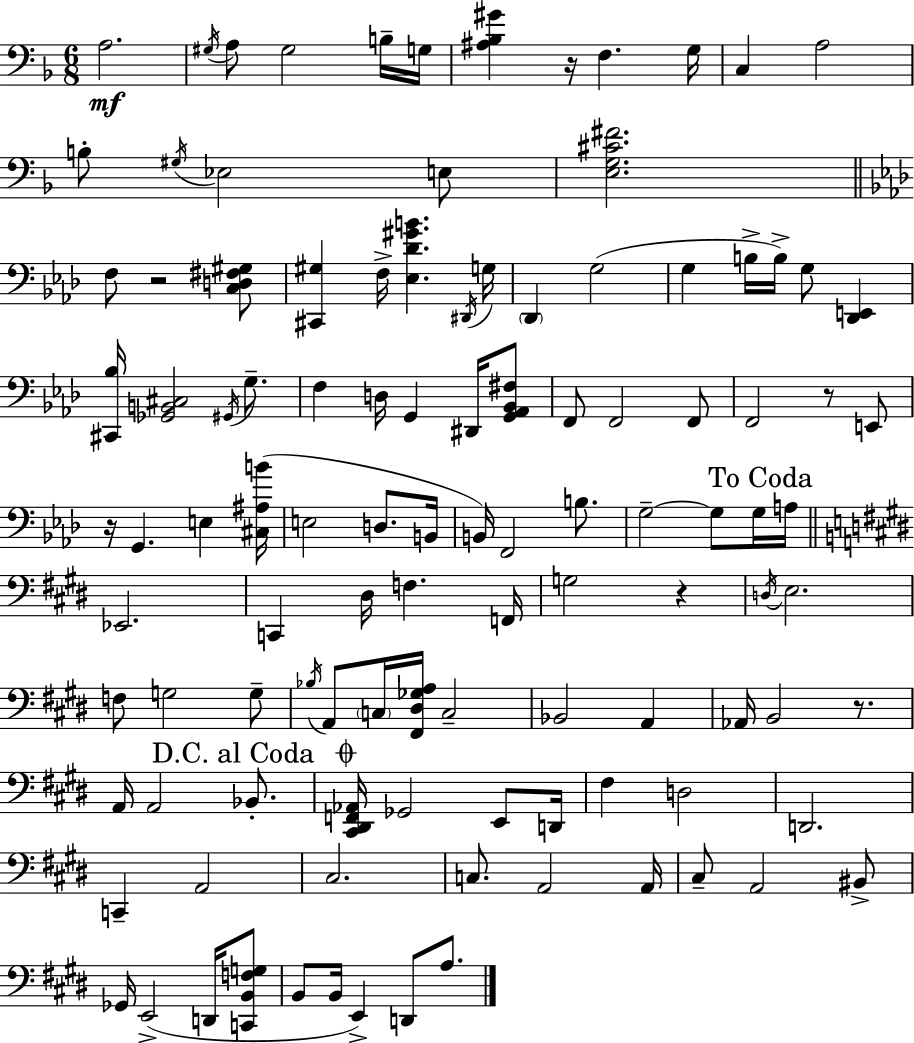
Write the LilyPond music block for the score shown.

{
  \clef bass
  \numericTimeSignature
  \time 6/8
  \key d \minor
  a2.\mf | \acciaccatura { gis16 } a8 gis2 b16-- g16 | <ais bes gis'>4 r16 f4. g16 | c4 a2 | \break b8-. \acciaccatura { gis16 } ees2 e8 | <e g cis' fis'>2. | \bar "||" \break \key aes \major f8 r2 <c d fis gis>8 | <cis, gis>4 f16-> <ees des' gis' b'>4. \acciaccatura { dis,16 } g16 | \parenthesize des,4 g2( | g4 b16-> b16->) g8 <des, e,>4 | \break <cis, bes>16 <ges, b, cis>2 \acciaccatura { gis,16 } g8.-- | f4 d16 g,4 dis,16 <g, aes, bes, fis>8 | f,8 f,2 f,8 | f,2 r8 e,8 | \break r16 g,4. e4 <cis ais b'>16( | e2 d8. b,16 | b,16) f,2 b8. | g2--~ g8 g16 a16 | \break \once \override Score.RehearsalMark.break-visibility = #begin-of-line-invisible \once \override Score.RehearsalMark.self-alignment-X = #RIGHT \mark "To Coda" \bar "||" \break \key e \major ees,2. | c,4 dis16 f4. f,16 | g2 r4 | \acciaccatura { d16 } e2. | \break f8 g2 g8-- | \acciaccatura { bes16 } a,8 \parenthesize c16 <fis, dis ges a>16 c2-- | bes,2 a,4 | aes,16 b,2 r8. | \break a,16 a,2 bes,8.-. | \once \override Score.RehearsalMark.break-visibility = #begin-of-line-invisible \once \override Score.RehearsalMark.self-alignment-X = #RIGHT \mark "D.C. al Coda" <>^\markup { \musicglyph "scripts.coda" } <cis, dis, f, aes,>16 ges,2 e,8 d,16 | fis4 d2 | d,2. | \break c,4-- a,2 | cis2. | c8. a,2 a,16 | cis8-- a,2 bis,8-> | \break ges,16 e,2->( d,16 <c, b, f g>8 | b,8 b,16 e,4->) d,8 a8. | \bar "|."
}